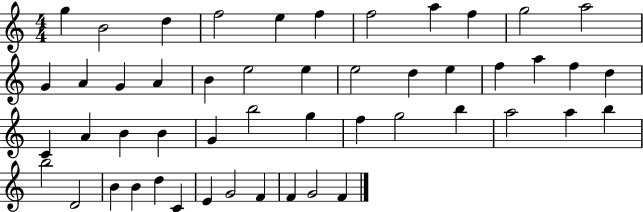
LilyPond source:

{
  \clef treble
  \numericTimeSignature
  \time 4/4
  \key c \major
  g''4 b'2 d''4 | f''2 e''4 f''4 | f''2 a''4 f''4 | g''2 a''2 | \break g'4 a'4 g'4 a'4 | b'4 e''2 e''4 | e''2 d''4 e''4 | f''4 a''4 f''4 d''4 | \break c'4 a'4 b'4 b'4 | g'4 b''2 g''4 | f''4 g''2 b''4 | a''2 a''4 b''4 | \break b''2 d'2 | b'4 b'4 d''4 c'4 | e'4 g'2 f'4 | f'4 g'2 f'4 | \break \bar "|."
}